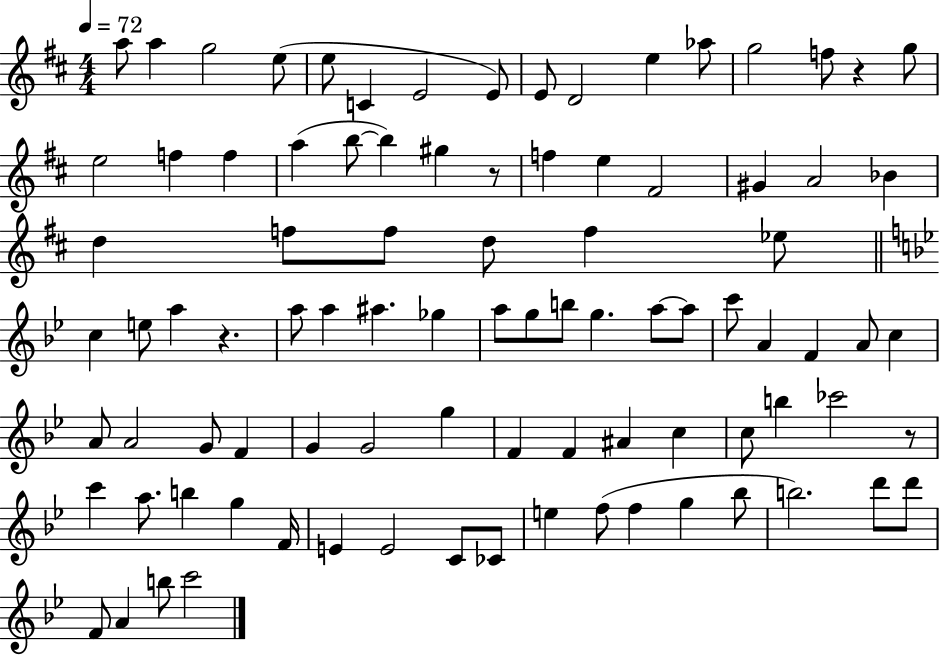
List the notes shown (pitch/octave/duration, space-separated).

A5/e A5/q G5/h E5/e E5/e C4/q E4/h E4/e E4/e D4/h E5/q Ab5/e G5/h F5/e R/q G5/e E5/h F5/q F5/q A5/q B5/e B5/q G#5/q R/e F5/q E5/q F#4/h G#4/q A4/h Bb4/q D5/q F5/e F5/e D5/e F5/q Eb5/e C5/q E5/e A5/q R/q. A5/e A5/q A#5/q. Gb5/q A5/e G5/e B5/e G5/q. A5/e A5/e C6/e A4/q F4/q A4/e C5/q A4/e A4/h G4/e F4/q G4/q G4/h G5/q F4/q F4/q A#4/q C5/q C5/e B5/q Cb6/h R/e C6/q A5/e. B5/q G5/q F4/s E4/q E4/h C4/e Cb4/e E5/q F5/e F5/q G5/q Bb5/e B5/h. D6/e D6/e F4/e A4/q B5/e C6/h